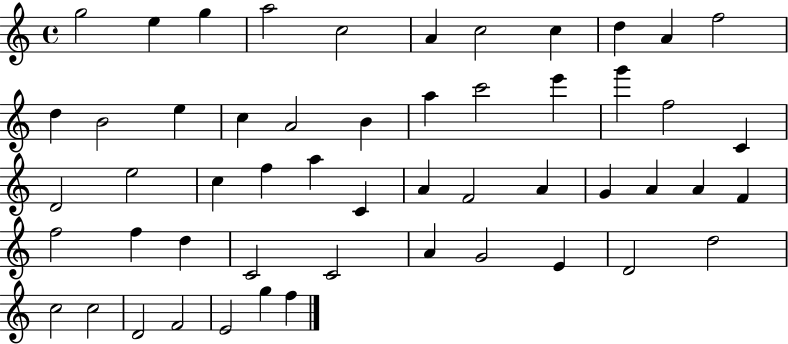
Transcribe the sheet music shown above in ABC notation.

X:1
T:
M:C
L:1/8
K:C
g4 e2 g2 | a4 c4 | A2 c4 c2 | d2 A2 f4 |
d2 B4 e2 | c2 A4 B2 | a2 c'4 e'2 | g'2 f4 C2 |
D4 e4 | c2 f2 a2 C2 | A2 F4 A2 | G2 A2 A2 F2 |
f4 f2 d2 | C4 C4 | A2 G4 E2 | D4 d4 |
c4 c4 | D4 F4 | E4 g2 f2 |]